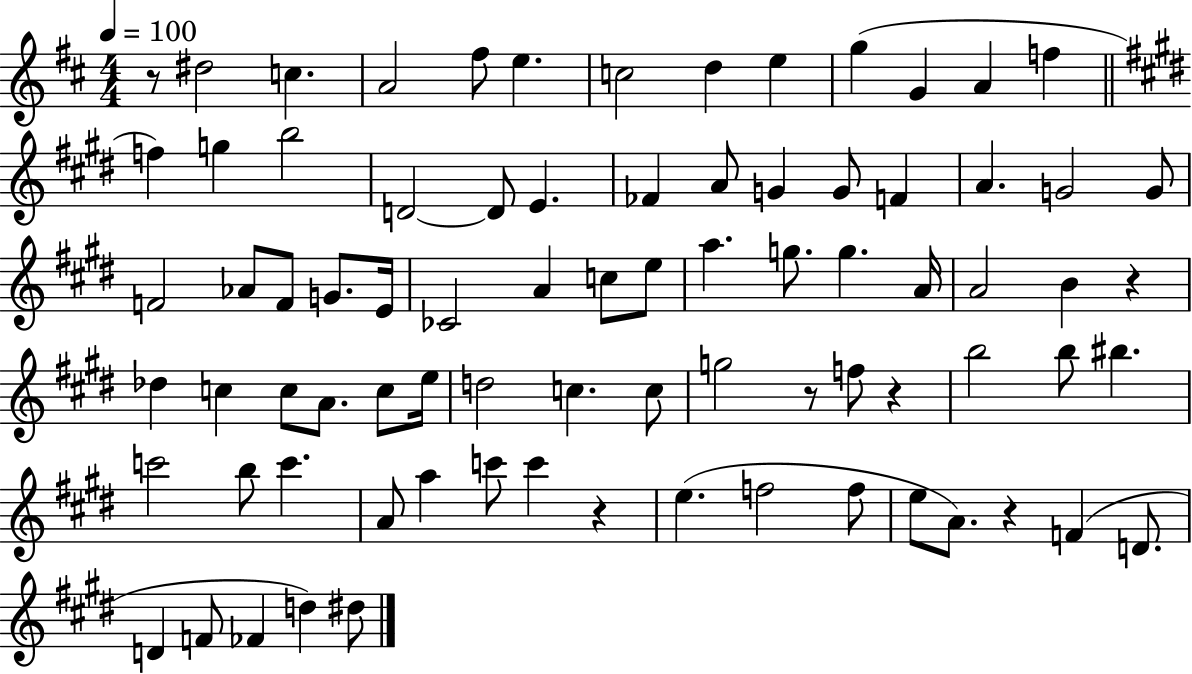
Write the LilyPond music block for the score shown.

{
  \clef treble
  \numericTimeSignature
  \time 4/4
  \key d \major
  \tempo 4 = 100
  r8 dis''2 c''4. | a'2 fis''8 e''4. | c''2 d''4 e''4 | g''4( g'4 a'4 f''4 | \break \bar "||" \break \key e \major f''4) g''4 b''2 | d'2~ d'8 e'4. | fes'4 a'8 g'4 g'8 f'4 | a'4. g'2 g'8 | \break f'2 aes'8 f'8 g'8. e'16 | ces'2 a'4 c''8 e''8 | a''4. g''8. g''4. a'16 | a'2 b'4 r4 | \break des''4 c''4 c''8 a'8. c''8 e''16 | d''2 c''4. c''8 | g''2 r8 f''8 r4 | b''2 b''8 bis''4. | \break c'''2 b''8 c'''4. | a'8 a''4 c'''8 c'''4 r4 | e''4.( f''2 f''8 | e''8 a'8.) r4 f'4( d'8. | \break d'4 f'8 fes'4 d''4) dis''8 | \bar "|."
}